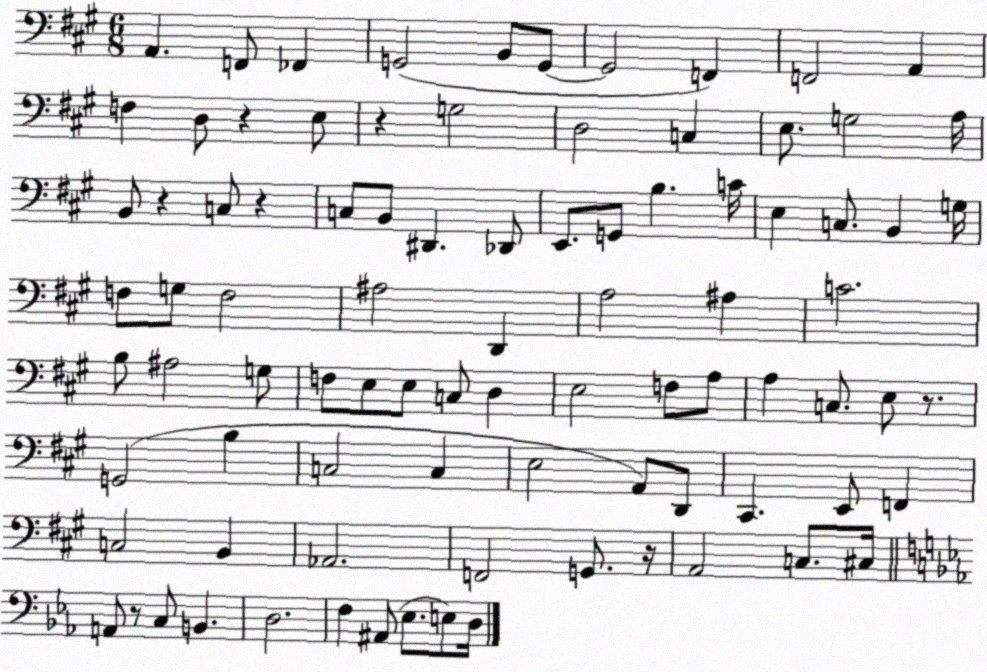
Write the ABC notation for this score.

X:1
T:
M:6/8
L:1/8
K:A clef=bass
A,,3 =F,, _F,,2 | (=G,,4 B,, =G,,- | =G,,4 =F,,2) | =F,,4 A,,2 |
=F,2 D, z2 E, | z2 =G,4 | D,4 =C,2 | E,3/2 =G,4 A,/2 |
B,, z2 =C, z2 | =C, B,, ^D,,3 _D,, | E,,3/2 =G,, B,3 =C/2 | E,2 =C,3/2 B,,2 =G,/2 |
=F, =G, =F,4 | ^A,4 D,,2 | A,4 ^A,2 | =C6 |
B, ^A,4 =G, | =F, E, E, =C, D,2 | E,4 =F, A, | A,2 =C,3/2 E, z3/2 |
(=G,,4 B,2 | =C,4 =C,2 | E,4 A,,) D,, | C,,3 E,, =F,,2 |
=C,4 B,,2 | _A,,6 | =F,,4 =G,,3/2 z/2 | A,,4 =C,3/2 ^C,/2 ||
K:Eb clef=bass
=A,, z C, =B,,3 | D,6 | F,2 (^A,, E,3/2 =E,) D,/2 |]